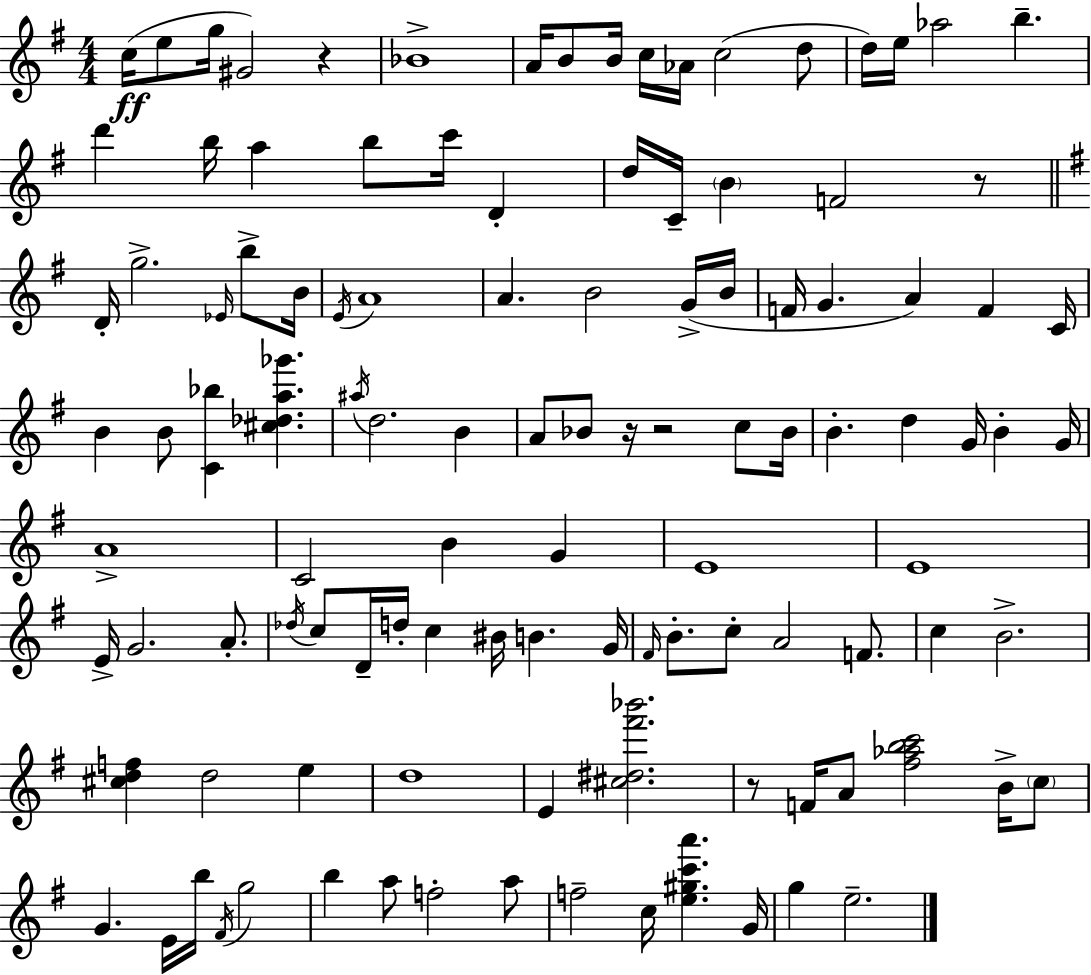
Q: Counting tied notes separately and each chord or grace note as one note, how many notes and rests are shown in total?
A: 113